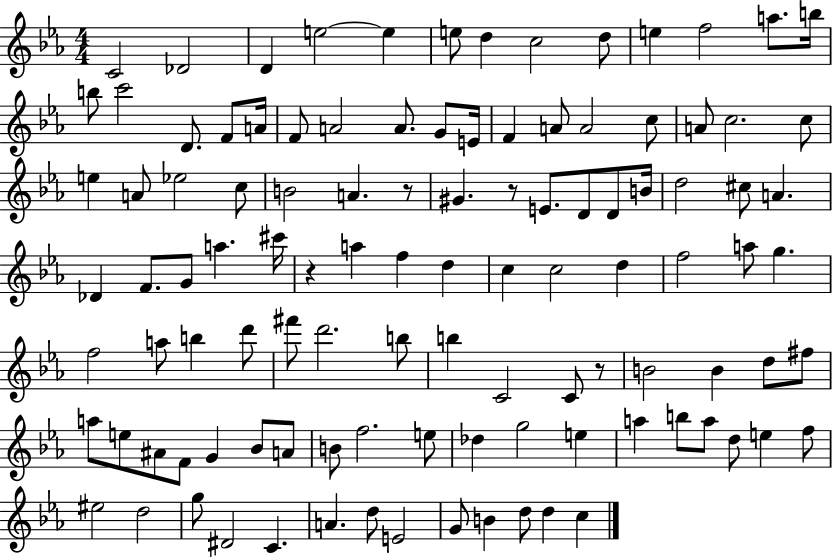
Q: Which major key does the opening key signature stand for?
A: Eb major